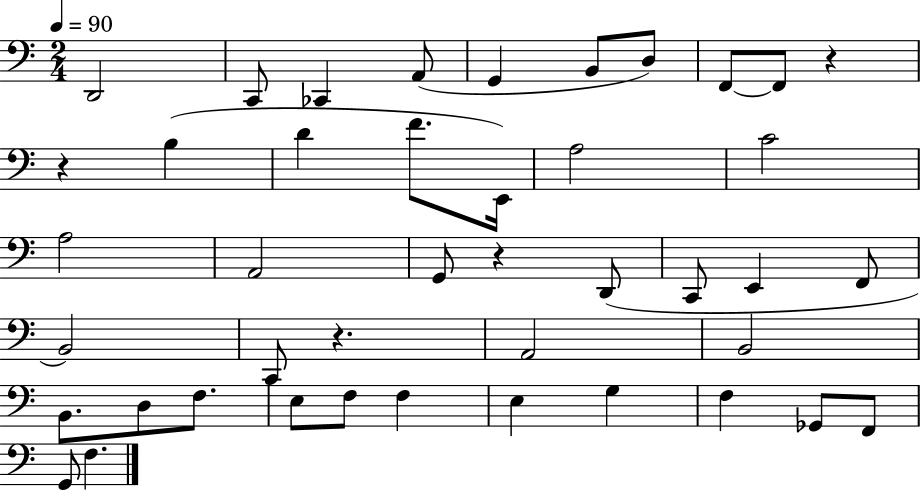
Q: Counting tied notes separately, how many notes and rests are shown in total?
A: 43